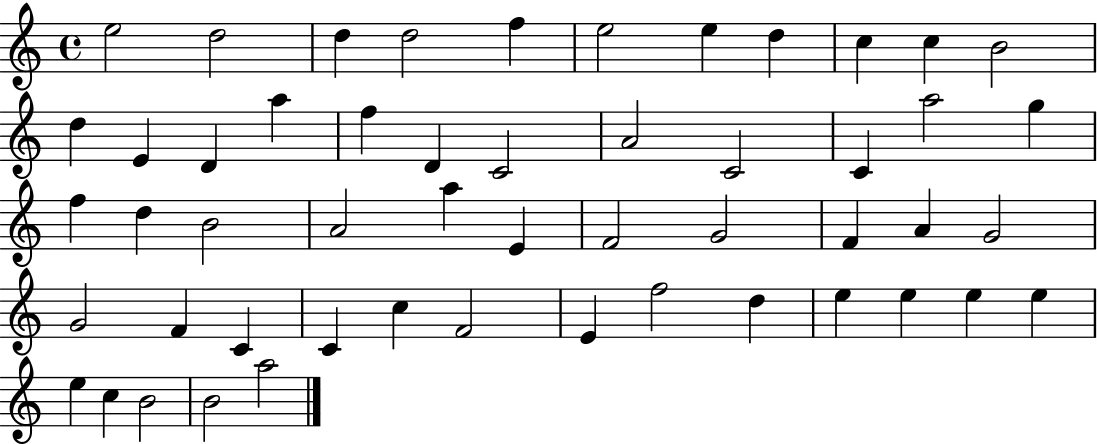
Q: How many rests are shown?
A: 0